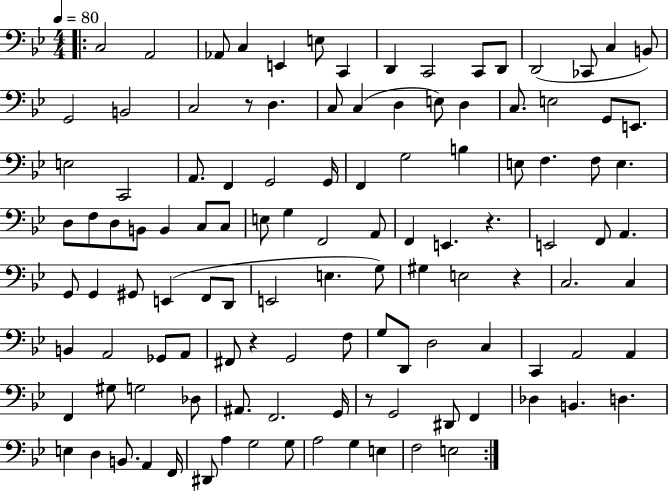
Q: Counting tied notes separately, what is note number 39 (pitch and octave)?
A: F3